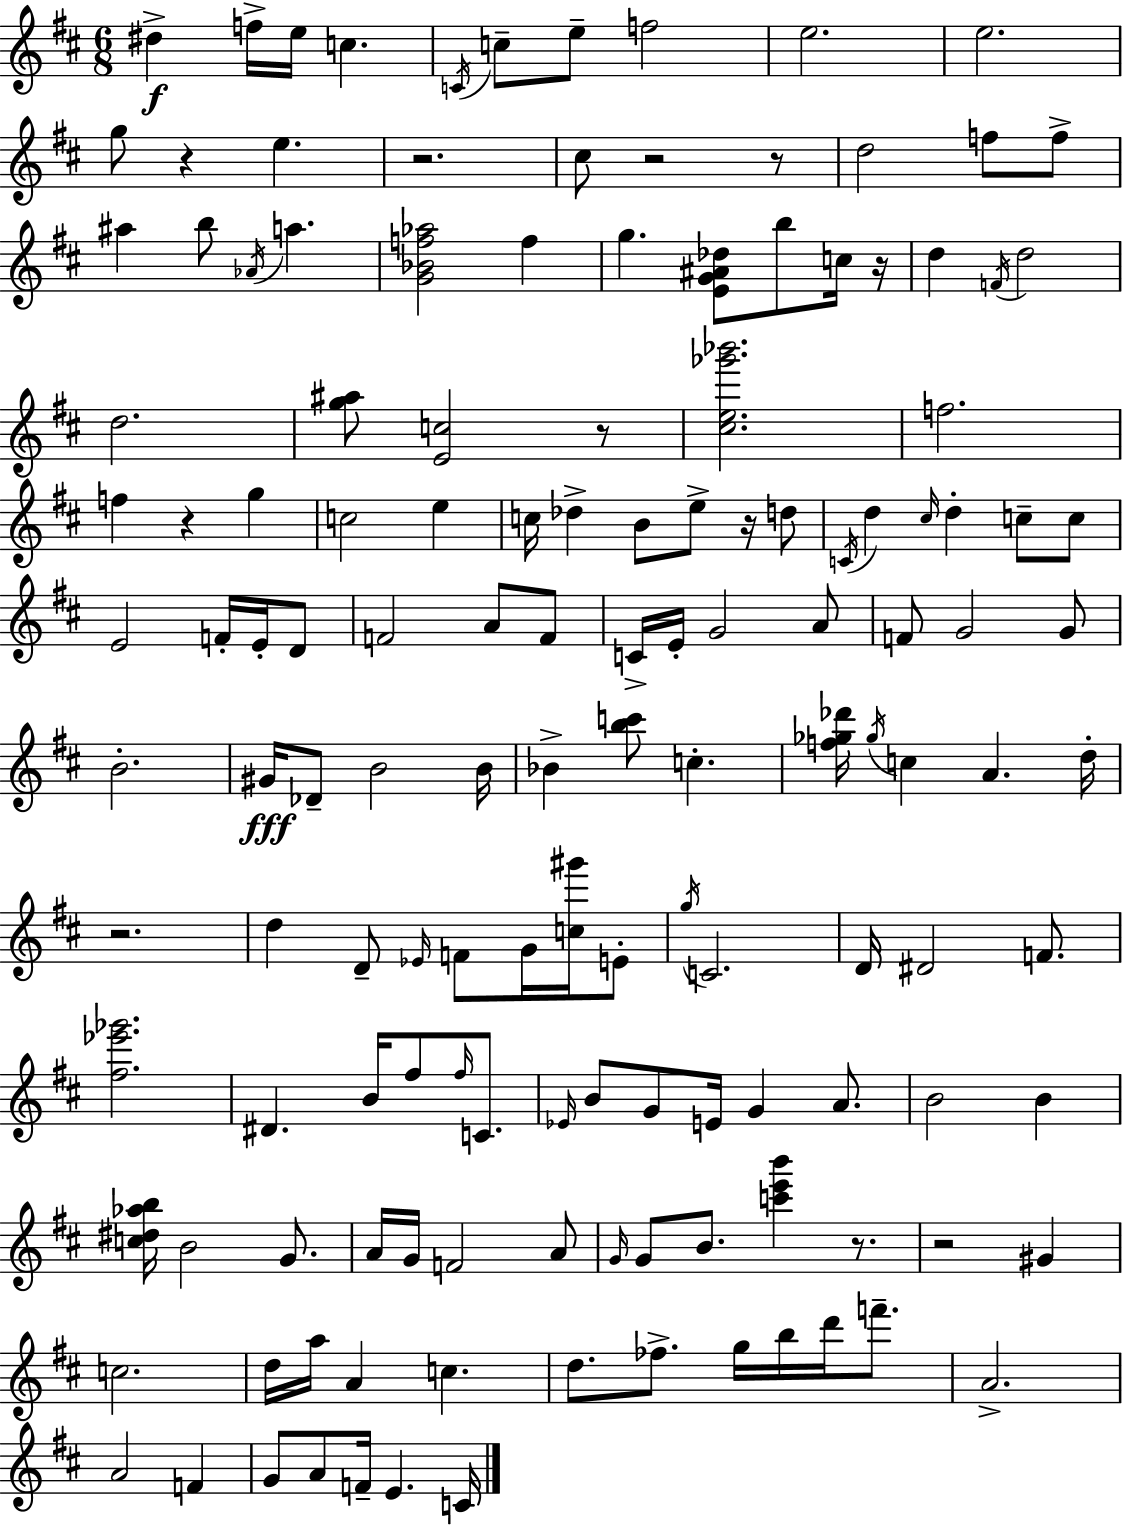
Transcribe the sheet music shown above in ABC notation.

X:1
T:
M:6/8
L:1/8
K:D
!f!!accent!^d2 !accent!=f/2 e/2 =c3 | {/=C/2} !tenuto!=c !tenuto!e =f4 | e6 | e6 |
g z2 e3 | z6 | c z4 z | d4 =f !accent!=f |
^a2 b {/_A/2} =a3 | [G_B=f_a]4 =f2 | g3 [EG^A_d] b =c/2 z/2 | d2 {/=F/2} d4 |
d6 | [g^a] [E=c]4 z | [ce_g'_b']6 | =f6 |
=f2 z2 g2 | =c4 e2 | =c/2 !accent!_d2 B !accent!e z/2 =d | {/=C/2} d2 {^c/2} .d2 !tenuto!=c =c |
E4 .=F/2 .E/2 D | =F4 A =F | !accent!=C/2 .E/2 G4 A | =F G4 G |
.B6 | !fff!^G/2 !tenuto!_D B4 B/2 | !accent!_B2 [=b=c'] .=c3 | [=f_g_d']/2 {/_g/2} =c2 A3 .=d/2 |
z6 | d2 !tenuto!D {_E/2} =F G/2 [=c^g']/2 .=E | {/g/2} =C6 | D/2 ^D4 =F3/2 |
[f_e'_g']6 | ^D3 B/2 f {f/2} =C3/2 | {_E/2} B G =E/2 G2 A3/2 | B4 B2 |
[=c^d_ab]/2 B4 G3/2 | A/2 G/2 =F4 A | {G/2} G B3/2 [=c'e'b']2 z3/2 | z4 ^G2 |
=c6 | d/2 a/2 A2 =c3 | d3/2 !accent!_f3/2 g/2 b/2 d'/2 !tenuto!=f'3/2 | !accent!A6 |
A4 =F2 | G A !tenuto!=F/2 E3 =C/2 |]